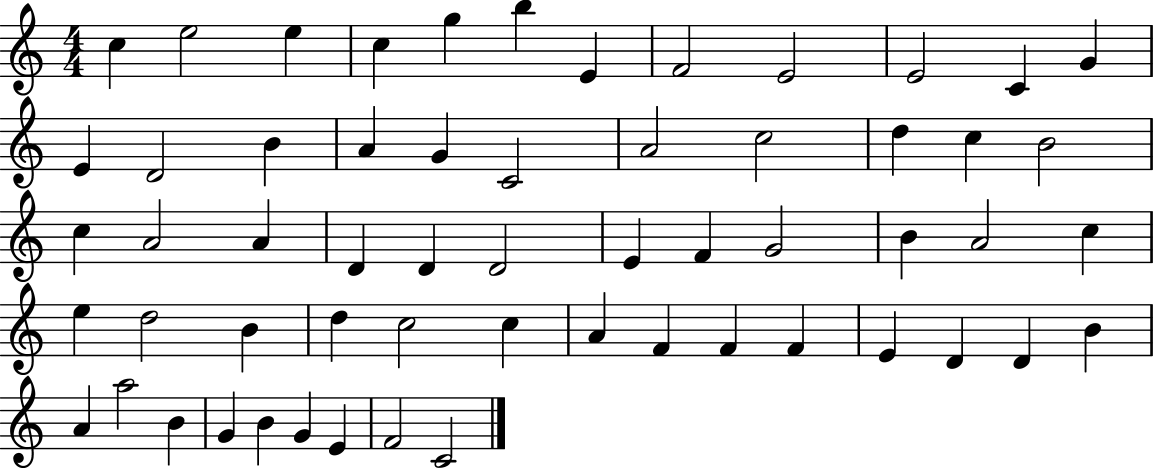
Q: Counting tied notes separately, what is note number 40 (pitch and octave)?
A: C5